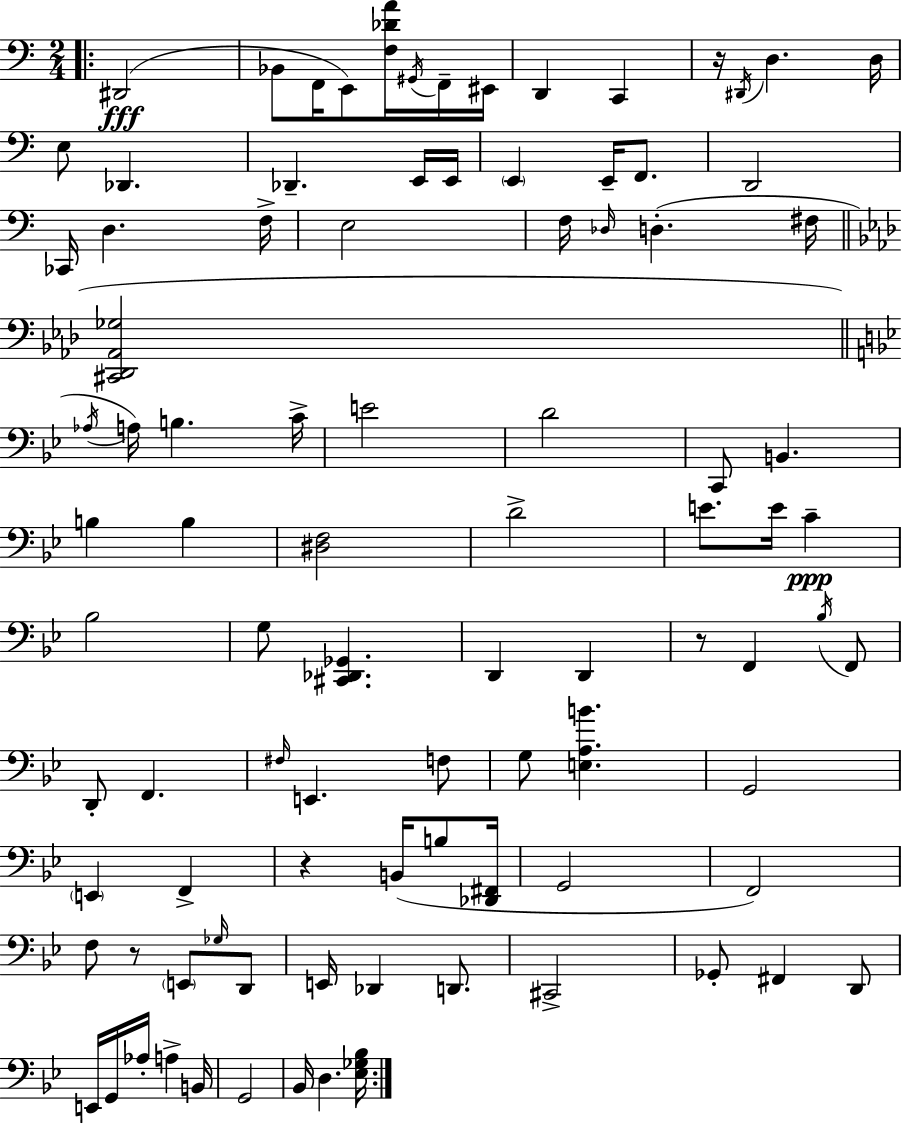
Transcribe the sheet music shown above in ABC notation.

X:1
T:
M:2/4
L:1/8
K:C clef=bass
|: (!fff!^D,,4 | _B,, F,,/2 E,,) [F,_DA]/2 {/^G,,/2} !tenuto!F,,/2 ^E,,/2 | D,,2 C,,2 | z/2 {/^D,,/2} =D,3 =D,/2 |
E, _D,,3 | !tenuto!_D,,3 E,,/2 E,,/2 | E,,2 !tenuto!E,,/2 F,,3/2 | D,,4 |
_C,,/2 D,3 !accent!F,/2 | E,4 | F,/2 {_D,/2} (.=D,3 ^F,/2 ||
K:Ab clef=bass
[^C,,D,,A,,_G,]4 ||
K:Bb clef=bass
{/_A,/2} =A,/2) =B,3 !accent!C/2 | =E4 | D4 | C,, =B,,3 |
=B,2 =B,2 | [^D,F,]4 | !accent!D4 | =E3/2 =E/2 !ppp!!tenuto!C2 |
B,4 | G, [^C,,_D,,_G,,]3 | D,,2 D,,2 | z F,,2 {/B,/2} F,, |
.D,, F,,3 | {^F,/2} =E,,3 =F, | G, [=E,A,=B]3 | G,,4 |
=E,,2 !accent!F,,2 | z2 (=B,,/2 =B, [_D,,^F,,]/2 | G,,4 | F,,4) |
F, z =E,, {_G,/2} D,, | =E,,/2 _D,,2 =D,,3/2 | !accent!^C,,4 | ._G,, ^F,,2 D,, |
=E,,/2 G,,/2 ._A,/2 !accent!=A,2 =B,,/2 | G,,4 | B,,/2 D,3 [E,_G,B,]/2 :|